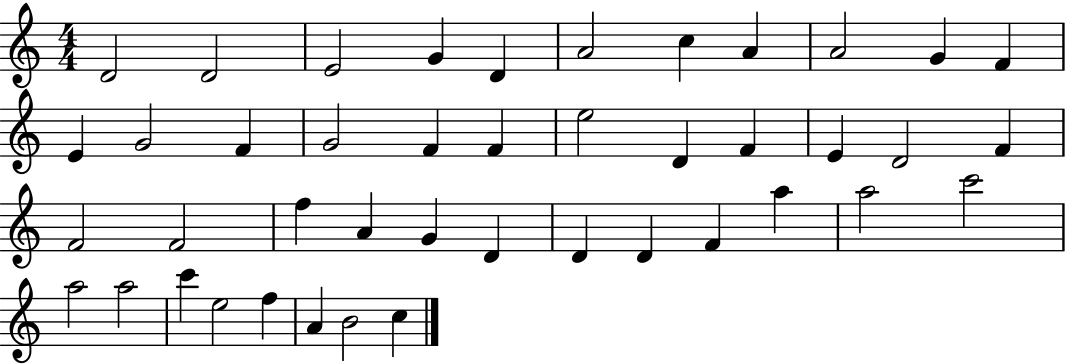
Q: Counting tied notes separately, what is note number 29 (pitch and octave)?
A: D4